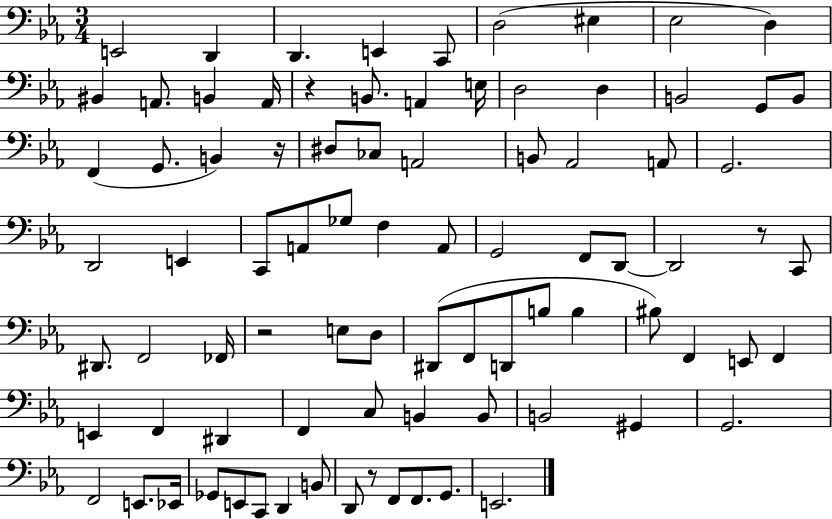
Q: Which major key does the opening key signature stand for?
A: Eb major